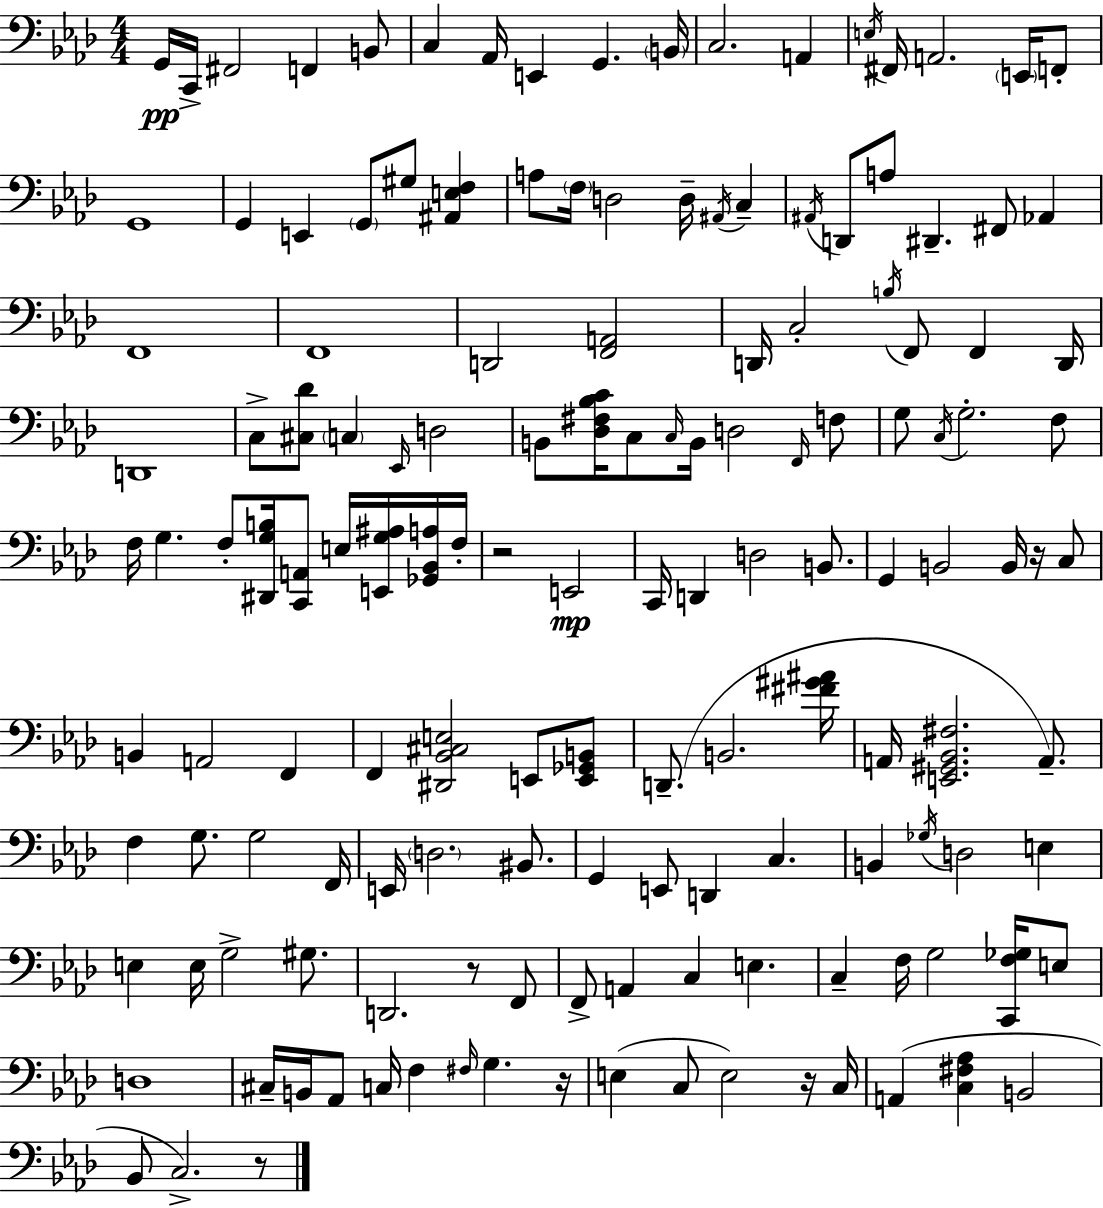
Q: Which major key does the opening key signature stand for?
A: Ab major